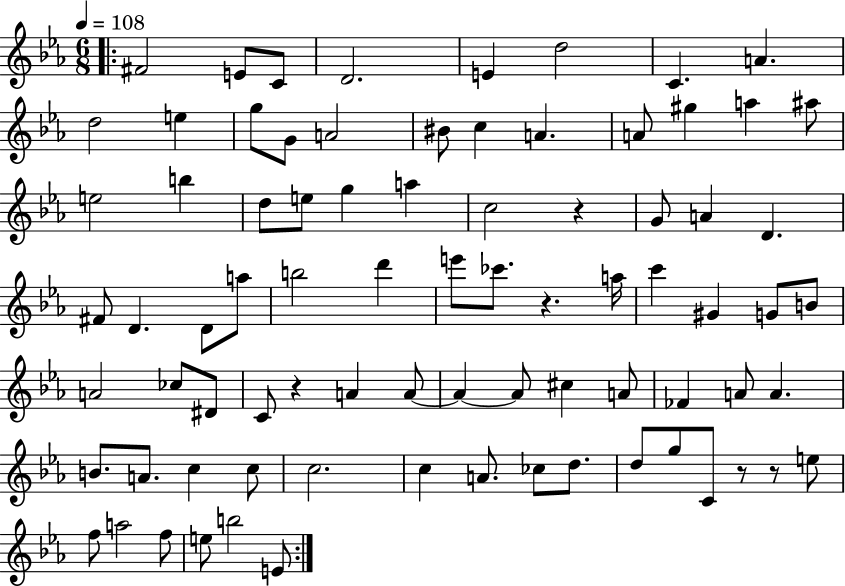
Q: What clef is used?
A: treble